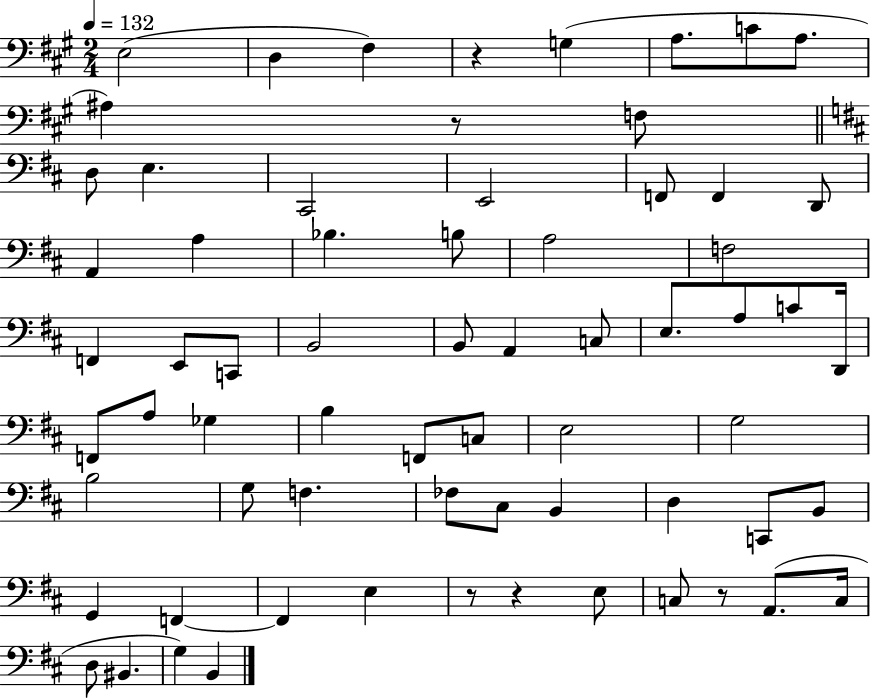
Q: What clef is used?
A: bass